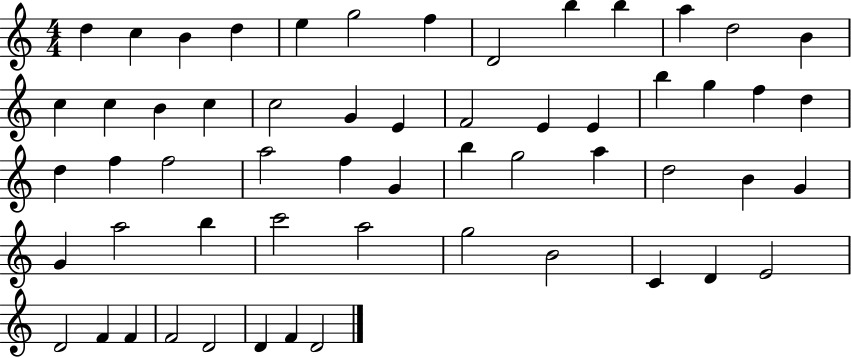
X:1
T:
M:4/4
L:1/8
K:C
d2 c2 B2 d2 | e2 g4 f2 | D4 b2 b2 | a2 d4 B2 |
c2 c2 B2 c2 | c4 G2 E2 | F4 E2 E2 | b2 g2 f2 d2 |
d2 f2 f4 | a4 f2 G2 | b2 g4 a2 | d4 B2 G2 |
G2 a4 b2 | c'4 a4 | g4 B4 | C2 D2 E4 |
D4 F2 F2 | F4 D4 | D2 F2 D4 |]